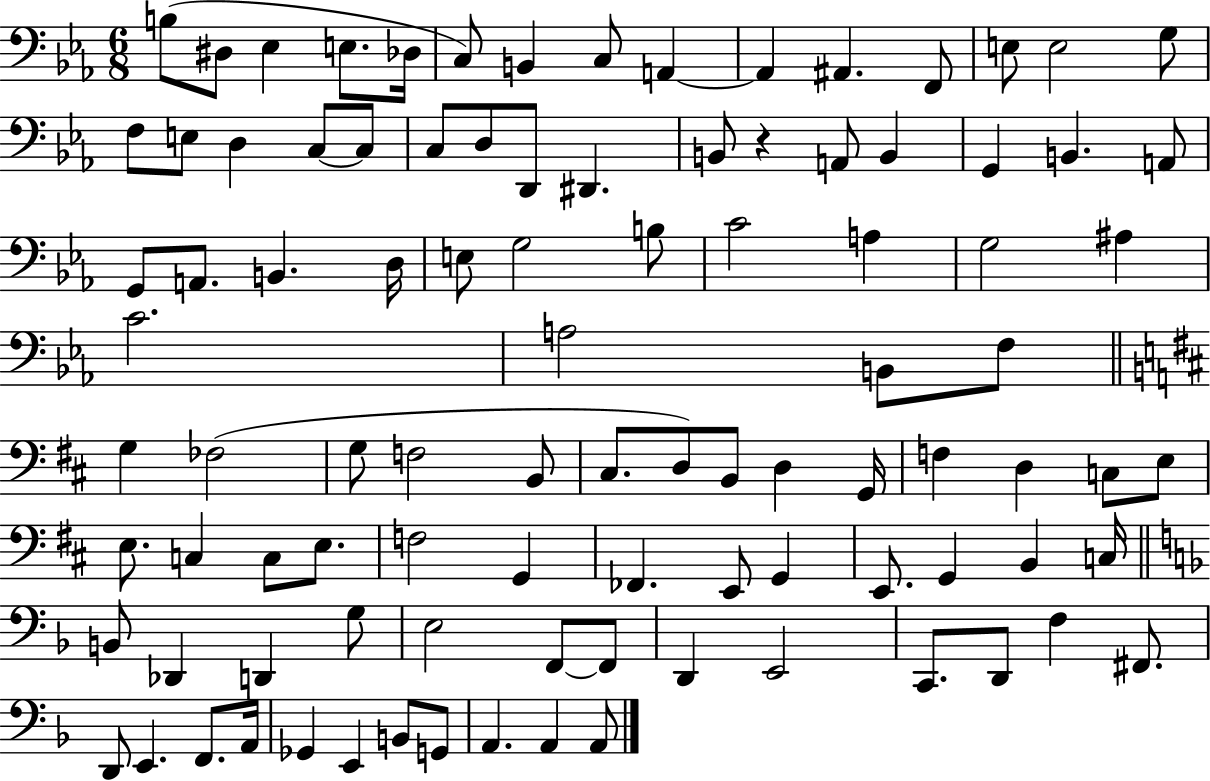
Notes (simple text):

B3/e D#3/e Eb3/q E3/e. Db3/s C3/e B2/q C3/e A2/q A2/q A#2/q. F2/e E3/e E3/h G3/e F3/e E3/e D3/q C3/e C3/e C3/e D3/e D2/e D#2/q. B2/e R/q A2/e B2/q G2/q B2/q. A2/e G2/e A2/e. B2/q. D3/s E3/e G3/h B3/e C4/h A3/q G3/h A#3/q C4/h. A3/h B2/e F3/e G3/q Fb3/h G3/e F3/h B2/e C#3/e. D3/e B2/e D3/q G2/s F3/q D3/q C3/e E3/e E3/e. C3/q C3/e E3/e. F3/h G2/q Fb2/q. E2/e G2/q E2/e. G2/q B2/q C3/s B2/e Db2/q D2/q G3/e E3/h F2/e F2/e D2/q E2/h C2/e. D2/e F3/q F#2/e. D2/e E2/q. F2/e. A2/s Gb2/q E2/q B2/e G2/e A2/q. A2/q A2/e